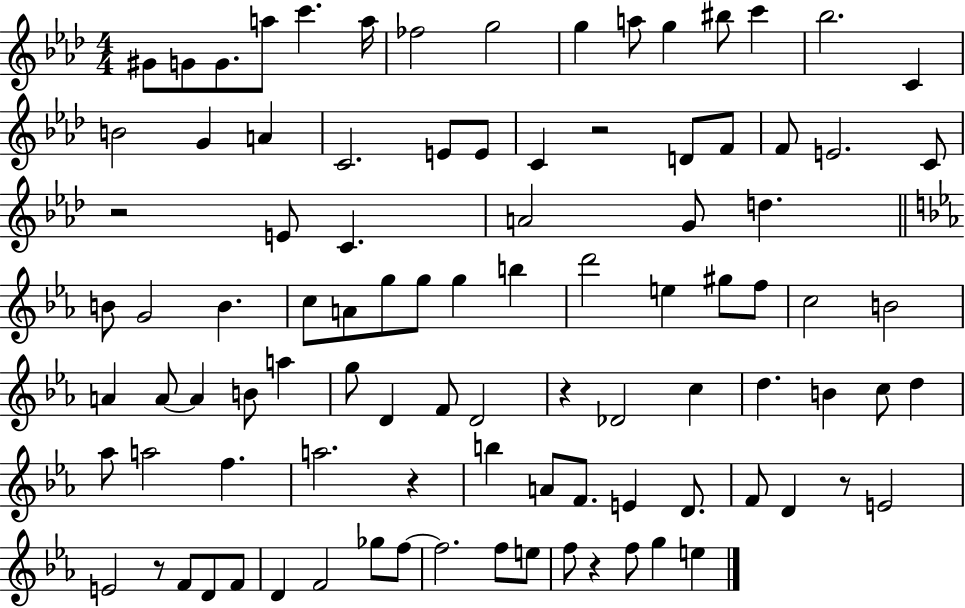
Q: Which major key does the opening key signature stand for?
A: Ab major